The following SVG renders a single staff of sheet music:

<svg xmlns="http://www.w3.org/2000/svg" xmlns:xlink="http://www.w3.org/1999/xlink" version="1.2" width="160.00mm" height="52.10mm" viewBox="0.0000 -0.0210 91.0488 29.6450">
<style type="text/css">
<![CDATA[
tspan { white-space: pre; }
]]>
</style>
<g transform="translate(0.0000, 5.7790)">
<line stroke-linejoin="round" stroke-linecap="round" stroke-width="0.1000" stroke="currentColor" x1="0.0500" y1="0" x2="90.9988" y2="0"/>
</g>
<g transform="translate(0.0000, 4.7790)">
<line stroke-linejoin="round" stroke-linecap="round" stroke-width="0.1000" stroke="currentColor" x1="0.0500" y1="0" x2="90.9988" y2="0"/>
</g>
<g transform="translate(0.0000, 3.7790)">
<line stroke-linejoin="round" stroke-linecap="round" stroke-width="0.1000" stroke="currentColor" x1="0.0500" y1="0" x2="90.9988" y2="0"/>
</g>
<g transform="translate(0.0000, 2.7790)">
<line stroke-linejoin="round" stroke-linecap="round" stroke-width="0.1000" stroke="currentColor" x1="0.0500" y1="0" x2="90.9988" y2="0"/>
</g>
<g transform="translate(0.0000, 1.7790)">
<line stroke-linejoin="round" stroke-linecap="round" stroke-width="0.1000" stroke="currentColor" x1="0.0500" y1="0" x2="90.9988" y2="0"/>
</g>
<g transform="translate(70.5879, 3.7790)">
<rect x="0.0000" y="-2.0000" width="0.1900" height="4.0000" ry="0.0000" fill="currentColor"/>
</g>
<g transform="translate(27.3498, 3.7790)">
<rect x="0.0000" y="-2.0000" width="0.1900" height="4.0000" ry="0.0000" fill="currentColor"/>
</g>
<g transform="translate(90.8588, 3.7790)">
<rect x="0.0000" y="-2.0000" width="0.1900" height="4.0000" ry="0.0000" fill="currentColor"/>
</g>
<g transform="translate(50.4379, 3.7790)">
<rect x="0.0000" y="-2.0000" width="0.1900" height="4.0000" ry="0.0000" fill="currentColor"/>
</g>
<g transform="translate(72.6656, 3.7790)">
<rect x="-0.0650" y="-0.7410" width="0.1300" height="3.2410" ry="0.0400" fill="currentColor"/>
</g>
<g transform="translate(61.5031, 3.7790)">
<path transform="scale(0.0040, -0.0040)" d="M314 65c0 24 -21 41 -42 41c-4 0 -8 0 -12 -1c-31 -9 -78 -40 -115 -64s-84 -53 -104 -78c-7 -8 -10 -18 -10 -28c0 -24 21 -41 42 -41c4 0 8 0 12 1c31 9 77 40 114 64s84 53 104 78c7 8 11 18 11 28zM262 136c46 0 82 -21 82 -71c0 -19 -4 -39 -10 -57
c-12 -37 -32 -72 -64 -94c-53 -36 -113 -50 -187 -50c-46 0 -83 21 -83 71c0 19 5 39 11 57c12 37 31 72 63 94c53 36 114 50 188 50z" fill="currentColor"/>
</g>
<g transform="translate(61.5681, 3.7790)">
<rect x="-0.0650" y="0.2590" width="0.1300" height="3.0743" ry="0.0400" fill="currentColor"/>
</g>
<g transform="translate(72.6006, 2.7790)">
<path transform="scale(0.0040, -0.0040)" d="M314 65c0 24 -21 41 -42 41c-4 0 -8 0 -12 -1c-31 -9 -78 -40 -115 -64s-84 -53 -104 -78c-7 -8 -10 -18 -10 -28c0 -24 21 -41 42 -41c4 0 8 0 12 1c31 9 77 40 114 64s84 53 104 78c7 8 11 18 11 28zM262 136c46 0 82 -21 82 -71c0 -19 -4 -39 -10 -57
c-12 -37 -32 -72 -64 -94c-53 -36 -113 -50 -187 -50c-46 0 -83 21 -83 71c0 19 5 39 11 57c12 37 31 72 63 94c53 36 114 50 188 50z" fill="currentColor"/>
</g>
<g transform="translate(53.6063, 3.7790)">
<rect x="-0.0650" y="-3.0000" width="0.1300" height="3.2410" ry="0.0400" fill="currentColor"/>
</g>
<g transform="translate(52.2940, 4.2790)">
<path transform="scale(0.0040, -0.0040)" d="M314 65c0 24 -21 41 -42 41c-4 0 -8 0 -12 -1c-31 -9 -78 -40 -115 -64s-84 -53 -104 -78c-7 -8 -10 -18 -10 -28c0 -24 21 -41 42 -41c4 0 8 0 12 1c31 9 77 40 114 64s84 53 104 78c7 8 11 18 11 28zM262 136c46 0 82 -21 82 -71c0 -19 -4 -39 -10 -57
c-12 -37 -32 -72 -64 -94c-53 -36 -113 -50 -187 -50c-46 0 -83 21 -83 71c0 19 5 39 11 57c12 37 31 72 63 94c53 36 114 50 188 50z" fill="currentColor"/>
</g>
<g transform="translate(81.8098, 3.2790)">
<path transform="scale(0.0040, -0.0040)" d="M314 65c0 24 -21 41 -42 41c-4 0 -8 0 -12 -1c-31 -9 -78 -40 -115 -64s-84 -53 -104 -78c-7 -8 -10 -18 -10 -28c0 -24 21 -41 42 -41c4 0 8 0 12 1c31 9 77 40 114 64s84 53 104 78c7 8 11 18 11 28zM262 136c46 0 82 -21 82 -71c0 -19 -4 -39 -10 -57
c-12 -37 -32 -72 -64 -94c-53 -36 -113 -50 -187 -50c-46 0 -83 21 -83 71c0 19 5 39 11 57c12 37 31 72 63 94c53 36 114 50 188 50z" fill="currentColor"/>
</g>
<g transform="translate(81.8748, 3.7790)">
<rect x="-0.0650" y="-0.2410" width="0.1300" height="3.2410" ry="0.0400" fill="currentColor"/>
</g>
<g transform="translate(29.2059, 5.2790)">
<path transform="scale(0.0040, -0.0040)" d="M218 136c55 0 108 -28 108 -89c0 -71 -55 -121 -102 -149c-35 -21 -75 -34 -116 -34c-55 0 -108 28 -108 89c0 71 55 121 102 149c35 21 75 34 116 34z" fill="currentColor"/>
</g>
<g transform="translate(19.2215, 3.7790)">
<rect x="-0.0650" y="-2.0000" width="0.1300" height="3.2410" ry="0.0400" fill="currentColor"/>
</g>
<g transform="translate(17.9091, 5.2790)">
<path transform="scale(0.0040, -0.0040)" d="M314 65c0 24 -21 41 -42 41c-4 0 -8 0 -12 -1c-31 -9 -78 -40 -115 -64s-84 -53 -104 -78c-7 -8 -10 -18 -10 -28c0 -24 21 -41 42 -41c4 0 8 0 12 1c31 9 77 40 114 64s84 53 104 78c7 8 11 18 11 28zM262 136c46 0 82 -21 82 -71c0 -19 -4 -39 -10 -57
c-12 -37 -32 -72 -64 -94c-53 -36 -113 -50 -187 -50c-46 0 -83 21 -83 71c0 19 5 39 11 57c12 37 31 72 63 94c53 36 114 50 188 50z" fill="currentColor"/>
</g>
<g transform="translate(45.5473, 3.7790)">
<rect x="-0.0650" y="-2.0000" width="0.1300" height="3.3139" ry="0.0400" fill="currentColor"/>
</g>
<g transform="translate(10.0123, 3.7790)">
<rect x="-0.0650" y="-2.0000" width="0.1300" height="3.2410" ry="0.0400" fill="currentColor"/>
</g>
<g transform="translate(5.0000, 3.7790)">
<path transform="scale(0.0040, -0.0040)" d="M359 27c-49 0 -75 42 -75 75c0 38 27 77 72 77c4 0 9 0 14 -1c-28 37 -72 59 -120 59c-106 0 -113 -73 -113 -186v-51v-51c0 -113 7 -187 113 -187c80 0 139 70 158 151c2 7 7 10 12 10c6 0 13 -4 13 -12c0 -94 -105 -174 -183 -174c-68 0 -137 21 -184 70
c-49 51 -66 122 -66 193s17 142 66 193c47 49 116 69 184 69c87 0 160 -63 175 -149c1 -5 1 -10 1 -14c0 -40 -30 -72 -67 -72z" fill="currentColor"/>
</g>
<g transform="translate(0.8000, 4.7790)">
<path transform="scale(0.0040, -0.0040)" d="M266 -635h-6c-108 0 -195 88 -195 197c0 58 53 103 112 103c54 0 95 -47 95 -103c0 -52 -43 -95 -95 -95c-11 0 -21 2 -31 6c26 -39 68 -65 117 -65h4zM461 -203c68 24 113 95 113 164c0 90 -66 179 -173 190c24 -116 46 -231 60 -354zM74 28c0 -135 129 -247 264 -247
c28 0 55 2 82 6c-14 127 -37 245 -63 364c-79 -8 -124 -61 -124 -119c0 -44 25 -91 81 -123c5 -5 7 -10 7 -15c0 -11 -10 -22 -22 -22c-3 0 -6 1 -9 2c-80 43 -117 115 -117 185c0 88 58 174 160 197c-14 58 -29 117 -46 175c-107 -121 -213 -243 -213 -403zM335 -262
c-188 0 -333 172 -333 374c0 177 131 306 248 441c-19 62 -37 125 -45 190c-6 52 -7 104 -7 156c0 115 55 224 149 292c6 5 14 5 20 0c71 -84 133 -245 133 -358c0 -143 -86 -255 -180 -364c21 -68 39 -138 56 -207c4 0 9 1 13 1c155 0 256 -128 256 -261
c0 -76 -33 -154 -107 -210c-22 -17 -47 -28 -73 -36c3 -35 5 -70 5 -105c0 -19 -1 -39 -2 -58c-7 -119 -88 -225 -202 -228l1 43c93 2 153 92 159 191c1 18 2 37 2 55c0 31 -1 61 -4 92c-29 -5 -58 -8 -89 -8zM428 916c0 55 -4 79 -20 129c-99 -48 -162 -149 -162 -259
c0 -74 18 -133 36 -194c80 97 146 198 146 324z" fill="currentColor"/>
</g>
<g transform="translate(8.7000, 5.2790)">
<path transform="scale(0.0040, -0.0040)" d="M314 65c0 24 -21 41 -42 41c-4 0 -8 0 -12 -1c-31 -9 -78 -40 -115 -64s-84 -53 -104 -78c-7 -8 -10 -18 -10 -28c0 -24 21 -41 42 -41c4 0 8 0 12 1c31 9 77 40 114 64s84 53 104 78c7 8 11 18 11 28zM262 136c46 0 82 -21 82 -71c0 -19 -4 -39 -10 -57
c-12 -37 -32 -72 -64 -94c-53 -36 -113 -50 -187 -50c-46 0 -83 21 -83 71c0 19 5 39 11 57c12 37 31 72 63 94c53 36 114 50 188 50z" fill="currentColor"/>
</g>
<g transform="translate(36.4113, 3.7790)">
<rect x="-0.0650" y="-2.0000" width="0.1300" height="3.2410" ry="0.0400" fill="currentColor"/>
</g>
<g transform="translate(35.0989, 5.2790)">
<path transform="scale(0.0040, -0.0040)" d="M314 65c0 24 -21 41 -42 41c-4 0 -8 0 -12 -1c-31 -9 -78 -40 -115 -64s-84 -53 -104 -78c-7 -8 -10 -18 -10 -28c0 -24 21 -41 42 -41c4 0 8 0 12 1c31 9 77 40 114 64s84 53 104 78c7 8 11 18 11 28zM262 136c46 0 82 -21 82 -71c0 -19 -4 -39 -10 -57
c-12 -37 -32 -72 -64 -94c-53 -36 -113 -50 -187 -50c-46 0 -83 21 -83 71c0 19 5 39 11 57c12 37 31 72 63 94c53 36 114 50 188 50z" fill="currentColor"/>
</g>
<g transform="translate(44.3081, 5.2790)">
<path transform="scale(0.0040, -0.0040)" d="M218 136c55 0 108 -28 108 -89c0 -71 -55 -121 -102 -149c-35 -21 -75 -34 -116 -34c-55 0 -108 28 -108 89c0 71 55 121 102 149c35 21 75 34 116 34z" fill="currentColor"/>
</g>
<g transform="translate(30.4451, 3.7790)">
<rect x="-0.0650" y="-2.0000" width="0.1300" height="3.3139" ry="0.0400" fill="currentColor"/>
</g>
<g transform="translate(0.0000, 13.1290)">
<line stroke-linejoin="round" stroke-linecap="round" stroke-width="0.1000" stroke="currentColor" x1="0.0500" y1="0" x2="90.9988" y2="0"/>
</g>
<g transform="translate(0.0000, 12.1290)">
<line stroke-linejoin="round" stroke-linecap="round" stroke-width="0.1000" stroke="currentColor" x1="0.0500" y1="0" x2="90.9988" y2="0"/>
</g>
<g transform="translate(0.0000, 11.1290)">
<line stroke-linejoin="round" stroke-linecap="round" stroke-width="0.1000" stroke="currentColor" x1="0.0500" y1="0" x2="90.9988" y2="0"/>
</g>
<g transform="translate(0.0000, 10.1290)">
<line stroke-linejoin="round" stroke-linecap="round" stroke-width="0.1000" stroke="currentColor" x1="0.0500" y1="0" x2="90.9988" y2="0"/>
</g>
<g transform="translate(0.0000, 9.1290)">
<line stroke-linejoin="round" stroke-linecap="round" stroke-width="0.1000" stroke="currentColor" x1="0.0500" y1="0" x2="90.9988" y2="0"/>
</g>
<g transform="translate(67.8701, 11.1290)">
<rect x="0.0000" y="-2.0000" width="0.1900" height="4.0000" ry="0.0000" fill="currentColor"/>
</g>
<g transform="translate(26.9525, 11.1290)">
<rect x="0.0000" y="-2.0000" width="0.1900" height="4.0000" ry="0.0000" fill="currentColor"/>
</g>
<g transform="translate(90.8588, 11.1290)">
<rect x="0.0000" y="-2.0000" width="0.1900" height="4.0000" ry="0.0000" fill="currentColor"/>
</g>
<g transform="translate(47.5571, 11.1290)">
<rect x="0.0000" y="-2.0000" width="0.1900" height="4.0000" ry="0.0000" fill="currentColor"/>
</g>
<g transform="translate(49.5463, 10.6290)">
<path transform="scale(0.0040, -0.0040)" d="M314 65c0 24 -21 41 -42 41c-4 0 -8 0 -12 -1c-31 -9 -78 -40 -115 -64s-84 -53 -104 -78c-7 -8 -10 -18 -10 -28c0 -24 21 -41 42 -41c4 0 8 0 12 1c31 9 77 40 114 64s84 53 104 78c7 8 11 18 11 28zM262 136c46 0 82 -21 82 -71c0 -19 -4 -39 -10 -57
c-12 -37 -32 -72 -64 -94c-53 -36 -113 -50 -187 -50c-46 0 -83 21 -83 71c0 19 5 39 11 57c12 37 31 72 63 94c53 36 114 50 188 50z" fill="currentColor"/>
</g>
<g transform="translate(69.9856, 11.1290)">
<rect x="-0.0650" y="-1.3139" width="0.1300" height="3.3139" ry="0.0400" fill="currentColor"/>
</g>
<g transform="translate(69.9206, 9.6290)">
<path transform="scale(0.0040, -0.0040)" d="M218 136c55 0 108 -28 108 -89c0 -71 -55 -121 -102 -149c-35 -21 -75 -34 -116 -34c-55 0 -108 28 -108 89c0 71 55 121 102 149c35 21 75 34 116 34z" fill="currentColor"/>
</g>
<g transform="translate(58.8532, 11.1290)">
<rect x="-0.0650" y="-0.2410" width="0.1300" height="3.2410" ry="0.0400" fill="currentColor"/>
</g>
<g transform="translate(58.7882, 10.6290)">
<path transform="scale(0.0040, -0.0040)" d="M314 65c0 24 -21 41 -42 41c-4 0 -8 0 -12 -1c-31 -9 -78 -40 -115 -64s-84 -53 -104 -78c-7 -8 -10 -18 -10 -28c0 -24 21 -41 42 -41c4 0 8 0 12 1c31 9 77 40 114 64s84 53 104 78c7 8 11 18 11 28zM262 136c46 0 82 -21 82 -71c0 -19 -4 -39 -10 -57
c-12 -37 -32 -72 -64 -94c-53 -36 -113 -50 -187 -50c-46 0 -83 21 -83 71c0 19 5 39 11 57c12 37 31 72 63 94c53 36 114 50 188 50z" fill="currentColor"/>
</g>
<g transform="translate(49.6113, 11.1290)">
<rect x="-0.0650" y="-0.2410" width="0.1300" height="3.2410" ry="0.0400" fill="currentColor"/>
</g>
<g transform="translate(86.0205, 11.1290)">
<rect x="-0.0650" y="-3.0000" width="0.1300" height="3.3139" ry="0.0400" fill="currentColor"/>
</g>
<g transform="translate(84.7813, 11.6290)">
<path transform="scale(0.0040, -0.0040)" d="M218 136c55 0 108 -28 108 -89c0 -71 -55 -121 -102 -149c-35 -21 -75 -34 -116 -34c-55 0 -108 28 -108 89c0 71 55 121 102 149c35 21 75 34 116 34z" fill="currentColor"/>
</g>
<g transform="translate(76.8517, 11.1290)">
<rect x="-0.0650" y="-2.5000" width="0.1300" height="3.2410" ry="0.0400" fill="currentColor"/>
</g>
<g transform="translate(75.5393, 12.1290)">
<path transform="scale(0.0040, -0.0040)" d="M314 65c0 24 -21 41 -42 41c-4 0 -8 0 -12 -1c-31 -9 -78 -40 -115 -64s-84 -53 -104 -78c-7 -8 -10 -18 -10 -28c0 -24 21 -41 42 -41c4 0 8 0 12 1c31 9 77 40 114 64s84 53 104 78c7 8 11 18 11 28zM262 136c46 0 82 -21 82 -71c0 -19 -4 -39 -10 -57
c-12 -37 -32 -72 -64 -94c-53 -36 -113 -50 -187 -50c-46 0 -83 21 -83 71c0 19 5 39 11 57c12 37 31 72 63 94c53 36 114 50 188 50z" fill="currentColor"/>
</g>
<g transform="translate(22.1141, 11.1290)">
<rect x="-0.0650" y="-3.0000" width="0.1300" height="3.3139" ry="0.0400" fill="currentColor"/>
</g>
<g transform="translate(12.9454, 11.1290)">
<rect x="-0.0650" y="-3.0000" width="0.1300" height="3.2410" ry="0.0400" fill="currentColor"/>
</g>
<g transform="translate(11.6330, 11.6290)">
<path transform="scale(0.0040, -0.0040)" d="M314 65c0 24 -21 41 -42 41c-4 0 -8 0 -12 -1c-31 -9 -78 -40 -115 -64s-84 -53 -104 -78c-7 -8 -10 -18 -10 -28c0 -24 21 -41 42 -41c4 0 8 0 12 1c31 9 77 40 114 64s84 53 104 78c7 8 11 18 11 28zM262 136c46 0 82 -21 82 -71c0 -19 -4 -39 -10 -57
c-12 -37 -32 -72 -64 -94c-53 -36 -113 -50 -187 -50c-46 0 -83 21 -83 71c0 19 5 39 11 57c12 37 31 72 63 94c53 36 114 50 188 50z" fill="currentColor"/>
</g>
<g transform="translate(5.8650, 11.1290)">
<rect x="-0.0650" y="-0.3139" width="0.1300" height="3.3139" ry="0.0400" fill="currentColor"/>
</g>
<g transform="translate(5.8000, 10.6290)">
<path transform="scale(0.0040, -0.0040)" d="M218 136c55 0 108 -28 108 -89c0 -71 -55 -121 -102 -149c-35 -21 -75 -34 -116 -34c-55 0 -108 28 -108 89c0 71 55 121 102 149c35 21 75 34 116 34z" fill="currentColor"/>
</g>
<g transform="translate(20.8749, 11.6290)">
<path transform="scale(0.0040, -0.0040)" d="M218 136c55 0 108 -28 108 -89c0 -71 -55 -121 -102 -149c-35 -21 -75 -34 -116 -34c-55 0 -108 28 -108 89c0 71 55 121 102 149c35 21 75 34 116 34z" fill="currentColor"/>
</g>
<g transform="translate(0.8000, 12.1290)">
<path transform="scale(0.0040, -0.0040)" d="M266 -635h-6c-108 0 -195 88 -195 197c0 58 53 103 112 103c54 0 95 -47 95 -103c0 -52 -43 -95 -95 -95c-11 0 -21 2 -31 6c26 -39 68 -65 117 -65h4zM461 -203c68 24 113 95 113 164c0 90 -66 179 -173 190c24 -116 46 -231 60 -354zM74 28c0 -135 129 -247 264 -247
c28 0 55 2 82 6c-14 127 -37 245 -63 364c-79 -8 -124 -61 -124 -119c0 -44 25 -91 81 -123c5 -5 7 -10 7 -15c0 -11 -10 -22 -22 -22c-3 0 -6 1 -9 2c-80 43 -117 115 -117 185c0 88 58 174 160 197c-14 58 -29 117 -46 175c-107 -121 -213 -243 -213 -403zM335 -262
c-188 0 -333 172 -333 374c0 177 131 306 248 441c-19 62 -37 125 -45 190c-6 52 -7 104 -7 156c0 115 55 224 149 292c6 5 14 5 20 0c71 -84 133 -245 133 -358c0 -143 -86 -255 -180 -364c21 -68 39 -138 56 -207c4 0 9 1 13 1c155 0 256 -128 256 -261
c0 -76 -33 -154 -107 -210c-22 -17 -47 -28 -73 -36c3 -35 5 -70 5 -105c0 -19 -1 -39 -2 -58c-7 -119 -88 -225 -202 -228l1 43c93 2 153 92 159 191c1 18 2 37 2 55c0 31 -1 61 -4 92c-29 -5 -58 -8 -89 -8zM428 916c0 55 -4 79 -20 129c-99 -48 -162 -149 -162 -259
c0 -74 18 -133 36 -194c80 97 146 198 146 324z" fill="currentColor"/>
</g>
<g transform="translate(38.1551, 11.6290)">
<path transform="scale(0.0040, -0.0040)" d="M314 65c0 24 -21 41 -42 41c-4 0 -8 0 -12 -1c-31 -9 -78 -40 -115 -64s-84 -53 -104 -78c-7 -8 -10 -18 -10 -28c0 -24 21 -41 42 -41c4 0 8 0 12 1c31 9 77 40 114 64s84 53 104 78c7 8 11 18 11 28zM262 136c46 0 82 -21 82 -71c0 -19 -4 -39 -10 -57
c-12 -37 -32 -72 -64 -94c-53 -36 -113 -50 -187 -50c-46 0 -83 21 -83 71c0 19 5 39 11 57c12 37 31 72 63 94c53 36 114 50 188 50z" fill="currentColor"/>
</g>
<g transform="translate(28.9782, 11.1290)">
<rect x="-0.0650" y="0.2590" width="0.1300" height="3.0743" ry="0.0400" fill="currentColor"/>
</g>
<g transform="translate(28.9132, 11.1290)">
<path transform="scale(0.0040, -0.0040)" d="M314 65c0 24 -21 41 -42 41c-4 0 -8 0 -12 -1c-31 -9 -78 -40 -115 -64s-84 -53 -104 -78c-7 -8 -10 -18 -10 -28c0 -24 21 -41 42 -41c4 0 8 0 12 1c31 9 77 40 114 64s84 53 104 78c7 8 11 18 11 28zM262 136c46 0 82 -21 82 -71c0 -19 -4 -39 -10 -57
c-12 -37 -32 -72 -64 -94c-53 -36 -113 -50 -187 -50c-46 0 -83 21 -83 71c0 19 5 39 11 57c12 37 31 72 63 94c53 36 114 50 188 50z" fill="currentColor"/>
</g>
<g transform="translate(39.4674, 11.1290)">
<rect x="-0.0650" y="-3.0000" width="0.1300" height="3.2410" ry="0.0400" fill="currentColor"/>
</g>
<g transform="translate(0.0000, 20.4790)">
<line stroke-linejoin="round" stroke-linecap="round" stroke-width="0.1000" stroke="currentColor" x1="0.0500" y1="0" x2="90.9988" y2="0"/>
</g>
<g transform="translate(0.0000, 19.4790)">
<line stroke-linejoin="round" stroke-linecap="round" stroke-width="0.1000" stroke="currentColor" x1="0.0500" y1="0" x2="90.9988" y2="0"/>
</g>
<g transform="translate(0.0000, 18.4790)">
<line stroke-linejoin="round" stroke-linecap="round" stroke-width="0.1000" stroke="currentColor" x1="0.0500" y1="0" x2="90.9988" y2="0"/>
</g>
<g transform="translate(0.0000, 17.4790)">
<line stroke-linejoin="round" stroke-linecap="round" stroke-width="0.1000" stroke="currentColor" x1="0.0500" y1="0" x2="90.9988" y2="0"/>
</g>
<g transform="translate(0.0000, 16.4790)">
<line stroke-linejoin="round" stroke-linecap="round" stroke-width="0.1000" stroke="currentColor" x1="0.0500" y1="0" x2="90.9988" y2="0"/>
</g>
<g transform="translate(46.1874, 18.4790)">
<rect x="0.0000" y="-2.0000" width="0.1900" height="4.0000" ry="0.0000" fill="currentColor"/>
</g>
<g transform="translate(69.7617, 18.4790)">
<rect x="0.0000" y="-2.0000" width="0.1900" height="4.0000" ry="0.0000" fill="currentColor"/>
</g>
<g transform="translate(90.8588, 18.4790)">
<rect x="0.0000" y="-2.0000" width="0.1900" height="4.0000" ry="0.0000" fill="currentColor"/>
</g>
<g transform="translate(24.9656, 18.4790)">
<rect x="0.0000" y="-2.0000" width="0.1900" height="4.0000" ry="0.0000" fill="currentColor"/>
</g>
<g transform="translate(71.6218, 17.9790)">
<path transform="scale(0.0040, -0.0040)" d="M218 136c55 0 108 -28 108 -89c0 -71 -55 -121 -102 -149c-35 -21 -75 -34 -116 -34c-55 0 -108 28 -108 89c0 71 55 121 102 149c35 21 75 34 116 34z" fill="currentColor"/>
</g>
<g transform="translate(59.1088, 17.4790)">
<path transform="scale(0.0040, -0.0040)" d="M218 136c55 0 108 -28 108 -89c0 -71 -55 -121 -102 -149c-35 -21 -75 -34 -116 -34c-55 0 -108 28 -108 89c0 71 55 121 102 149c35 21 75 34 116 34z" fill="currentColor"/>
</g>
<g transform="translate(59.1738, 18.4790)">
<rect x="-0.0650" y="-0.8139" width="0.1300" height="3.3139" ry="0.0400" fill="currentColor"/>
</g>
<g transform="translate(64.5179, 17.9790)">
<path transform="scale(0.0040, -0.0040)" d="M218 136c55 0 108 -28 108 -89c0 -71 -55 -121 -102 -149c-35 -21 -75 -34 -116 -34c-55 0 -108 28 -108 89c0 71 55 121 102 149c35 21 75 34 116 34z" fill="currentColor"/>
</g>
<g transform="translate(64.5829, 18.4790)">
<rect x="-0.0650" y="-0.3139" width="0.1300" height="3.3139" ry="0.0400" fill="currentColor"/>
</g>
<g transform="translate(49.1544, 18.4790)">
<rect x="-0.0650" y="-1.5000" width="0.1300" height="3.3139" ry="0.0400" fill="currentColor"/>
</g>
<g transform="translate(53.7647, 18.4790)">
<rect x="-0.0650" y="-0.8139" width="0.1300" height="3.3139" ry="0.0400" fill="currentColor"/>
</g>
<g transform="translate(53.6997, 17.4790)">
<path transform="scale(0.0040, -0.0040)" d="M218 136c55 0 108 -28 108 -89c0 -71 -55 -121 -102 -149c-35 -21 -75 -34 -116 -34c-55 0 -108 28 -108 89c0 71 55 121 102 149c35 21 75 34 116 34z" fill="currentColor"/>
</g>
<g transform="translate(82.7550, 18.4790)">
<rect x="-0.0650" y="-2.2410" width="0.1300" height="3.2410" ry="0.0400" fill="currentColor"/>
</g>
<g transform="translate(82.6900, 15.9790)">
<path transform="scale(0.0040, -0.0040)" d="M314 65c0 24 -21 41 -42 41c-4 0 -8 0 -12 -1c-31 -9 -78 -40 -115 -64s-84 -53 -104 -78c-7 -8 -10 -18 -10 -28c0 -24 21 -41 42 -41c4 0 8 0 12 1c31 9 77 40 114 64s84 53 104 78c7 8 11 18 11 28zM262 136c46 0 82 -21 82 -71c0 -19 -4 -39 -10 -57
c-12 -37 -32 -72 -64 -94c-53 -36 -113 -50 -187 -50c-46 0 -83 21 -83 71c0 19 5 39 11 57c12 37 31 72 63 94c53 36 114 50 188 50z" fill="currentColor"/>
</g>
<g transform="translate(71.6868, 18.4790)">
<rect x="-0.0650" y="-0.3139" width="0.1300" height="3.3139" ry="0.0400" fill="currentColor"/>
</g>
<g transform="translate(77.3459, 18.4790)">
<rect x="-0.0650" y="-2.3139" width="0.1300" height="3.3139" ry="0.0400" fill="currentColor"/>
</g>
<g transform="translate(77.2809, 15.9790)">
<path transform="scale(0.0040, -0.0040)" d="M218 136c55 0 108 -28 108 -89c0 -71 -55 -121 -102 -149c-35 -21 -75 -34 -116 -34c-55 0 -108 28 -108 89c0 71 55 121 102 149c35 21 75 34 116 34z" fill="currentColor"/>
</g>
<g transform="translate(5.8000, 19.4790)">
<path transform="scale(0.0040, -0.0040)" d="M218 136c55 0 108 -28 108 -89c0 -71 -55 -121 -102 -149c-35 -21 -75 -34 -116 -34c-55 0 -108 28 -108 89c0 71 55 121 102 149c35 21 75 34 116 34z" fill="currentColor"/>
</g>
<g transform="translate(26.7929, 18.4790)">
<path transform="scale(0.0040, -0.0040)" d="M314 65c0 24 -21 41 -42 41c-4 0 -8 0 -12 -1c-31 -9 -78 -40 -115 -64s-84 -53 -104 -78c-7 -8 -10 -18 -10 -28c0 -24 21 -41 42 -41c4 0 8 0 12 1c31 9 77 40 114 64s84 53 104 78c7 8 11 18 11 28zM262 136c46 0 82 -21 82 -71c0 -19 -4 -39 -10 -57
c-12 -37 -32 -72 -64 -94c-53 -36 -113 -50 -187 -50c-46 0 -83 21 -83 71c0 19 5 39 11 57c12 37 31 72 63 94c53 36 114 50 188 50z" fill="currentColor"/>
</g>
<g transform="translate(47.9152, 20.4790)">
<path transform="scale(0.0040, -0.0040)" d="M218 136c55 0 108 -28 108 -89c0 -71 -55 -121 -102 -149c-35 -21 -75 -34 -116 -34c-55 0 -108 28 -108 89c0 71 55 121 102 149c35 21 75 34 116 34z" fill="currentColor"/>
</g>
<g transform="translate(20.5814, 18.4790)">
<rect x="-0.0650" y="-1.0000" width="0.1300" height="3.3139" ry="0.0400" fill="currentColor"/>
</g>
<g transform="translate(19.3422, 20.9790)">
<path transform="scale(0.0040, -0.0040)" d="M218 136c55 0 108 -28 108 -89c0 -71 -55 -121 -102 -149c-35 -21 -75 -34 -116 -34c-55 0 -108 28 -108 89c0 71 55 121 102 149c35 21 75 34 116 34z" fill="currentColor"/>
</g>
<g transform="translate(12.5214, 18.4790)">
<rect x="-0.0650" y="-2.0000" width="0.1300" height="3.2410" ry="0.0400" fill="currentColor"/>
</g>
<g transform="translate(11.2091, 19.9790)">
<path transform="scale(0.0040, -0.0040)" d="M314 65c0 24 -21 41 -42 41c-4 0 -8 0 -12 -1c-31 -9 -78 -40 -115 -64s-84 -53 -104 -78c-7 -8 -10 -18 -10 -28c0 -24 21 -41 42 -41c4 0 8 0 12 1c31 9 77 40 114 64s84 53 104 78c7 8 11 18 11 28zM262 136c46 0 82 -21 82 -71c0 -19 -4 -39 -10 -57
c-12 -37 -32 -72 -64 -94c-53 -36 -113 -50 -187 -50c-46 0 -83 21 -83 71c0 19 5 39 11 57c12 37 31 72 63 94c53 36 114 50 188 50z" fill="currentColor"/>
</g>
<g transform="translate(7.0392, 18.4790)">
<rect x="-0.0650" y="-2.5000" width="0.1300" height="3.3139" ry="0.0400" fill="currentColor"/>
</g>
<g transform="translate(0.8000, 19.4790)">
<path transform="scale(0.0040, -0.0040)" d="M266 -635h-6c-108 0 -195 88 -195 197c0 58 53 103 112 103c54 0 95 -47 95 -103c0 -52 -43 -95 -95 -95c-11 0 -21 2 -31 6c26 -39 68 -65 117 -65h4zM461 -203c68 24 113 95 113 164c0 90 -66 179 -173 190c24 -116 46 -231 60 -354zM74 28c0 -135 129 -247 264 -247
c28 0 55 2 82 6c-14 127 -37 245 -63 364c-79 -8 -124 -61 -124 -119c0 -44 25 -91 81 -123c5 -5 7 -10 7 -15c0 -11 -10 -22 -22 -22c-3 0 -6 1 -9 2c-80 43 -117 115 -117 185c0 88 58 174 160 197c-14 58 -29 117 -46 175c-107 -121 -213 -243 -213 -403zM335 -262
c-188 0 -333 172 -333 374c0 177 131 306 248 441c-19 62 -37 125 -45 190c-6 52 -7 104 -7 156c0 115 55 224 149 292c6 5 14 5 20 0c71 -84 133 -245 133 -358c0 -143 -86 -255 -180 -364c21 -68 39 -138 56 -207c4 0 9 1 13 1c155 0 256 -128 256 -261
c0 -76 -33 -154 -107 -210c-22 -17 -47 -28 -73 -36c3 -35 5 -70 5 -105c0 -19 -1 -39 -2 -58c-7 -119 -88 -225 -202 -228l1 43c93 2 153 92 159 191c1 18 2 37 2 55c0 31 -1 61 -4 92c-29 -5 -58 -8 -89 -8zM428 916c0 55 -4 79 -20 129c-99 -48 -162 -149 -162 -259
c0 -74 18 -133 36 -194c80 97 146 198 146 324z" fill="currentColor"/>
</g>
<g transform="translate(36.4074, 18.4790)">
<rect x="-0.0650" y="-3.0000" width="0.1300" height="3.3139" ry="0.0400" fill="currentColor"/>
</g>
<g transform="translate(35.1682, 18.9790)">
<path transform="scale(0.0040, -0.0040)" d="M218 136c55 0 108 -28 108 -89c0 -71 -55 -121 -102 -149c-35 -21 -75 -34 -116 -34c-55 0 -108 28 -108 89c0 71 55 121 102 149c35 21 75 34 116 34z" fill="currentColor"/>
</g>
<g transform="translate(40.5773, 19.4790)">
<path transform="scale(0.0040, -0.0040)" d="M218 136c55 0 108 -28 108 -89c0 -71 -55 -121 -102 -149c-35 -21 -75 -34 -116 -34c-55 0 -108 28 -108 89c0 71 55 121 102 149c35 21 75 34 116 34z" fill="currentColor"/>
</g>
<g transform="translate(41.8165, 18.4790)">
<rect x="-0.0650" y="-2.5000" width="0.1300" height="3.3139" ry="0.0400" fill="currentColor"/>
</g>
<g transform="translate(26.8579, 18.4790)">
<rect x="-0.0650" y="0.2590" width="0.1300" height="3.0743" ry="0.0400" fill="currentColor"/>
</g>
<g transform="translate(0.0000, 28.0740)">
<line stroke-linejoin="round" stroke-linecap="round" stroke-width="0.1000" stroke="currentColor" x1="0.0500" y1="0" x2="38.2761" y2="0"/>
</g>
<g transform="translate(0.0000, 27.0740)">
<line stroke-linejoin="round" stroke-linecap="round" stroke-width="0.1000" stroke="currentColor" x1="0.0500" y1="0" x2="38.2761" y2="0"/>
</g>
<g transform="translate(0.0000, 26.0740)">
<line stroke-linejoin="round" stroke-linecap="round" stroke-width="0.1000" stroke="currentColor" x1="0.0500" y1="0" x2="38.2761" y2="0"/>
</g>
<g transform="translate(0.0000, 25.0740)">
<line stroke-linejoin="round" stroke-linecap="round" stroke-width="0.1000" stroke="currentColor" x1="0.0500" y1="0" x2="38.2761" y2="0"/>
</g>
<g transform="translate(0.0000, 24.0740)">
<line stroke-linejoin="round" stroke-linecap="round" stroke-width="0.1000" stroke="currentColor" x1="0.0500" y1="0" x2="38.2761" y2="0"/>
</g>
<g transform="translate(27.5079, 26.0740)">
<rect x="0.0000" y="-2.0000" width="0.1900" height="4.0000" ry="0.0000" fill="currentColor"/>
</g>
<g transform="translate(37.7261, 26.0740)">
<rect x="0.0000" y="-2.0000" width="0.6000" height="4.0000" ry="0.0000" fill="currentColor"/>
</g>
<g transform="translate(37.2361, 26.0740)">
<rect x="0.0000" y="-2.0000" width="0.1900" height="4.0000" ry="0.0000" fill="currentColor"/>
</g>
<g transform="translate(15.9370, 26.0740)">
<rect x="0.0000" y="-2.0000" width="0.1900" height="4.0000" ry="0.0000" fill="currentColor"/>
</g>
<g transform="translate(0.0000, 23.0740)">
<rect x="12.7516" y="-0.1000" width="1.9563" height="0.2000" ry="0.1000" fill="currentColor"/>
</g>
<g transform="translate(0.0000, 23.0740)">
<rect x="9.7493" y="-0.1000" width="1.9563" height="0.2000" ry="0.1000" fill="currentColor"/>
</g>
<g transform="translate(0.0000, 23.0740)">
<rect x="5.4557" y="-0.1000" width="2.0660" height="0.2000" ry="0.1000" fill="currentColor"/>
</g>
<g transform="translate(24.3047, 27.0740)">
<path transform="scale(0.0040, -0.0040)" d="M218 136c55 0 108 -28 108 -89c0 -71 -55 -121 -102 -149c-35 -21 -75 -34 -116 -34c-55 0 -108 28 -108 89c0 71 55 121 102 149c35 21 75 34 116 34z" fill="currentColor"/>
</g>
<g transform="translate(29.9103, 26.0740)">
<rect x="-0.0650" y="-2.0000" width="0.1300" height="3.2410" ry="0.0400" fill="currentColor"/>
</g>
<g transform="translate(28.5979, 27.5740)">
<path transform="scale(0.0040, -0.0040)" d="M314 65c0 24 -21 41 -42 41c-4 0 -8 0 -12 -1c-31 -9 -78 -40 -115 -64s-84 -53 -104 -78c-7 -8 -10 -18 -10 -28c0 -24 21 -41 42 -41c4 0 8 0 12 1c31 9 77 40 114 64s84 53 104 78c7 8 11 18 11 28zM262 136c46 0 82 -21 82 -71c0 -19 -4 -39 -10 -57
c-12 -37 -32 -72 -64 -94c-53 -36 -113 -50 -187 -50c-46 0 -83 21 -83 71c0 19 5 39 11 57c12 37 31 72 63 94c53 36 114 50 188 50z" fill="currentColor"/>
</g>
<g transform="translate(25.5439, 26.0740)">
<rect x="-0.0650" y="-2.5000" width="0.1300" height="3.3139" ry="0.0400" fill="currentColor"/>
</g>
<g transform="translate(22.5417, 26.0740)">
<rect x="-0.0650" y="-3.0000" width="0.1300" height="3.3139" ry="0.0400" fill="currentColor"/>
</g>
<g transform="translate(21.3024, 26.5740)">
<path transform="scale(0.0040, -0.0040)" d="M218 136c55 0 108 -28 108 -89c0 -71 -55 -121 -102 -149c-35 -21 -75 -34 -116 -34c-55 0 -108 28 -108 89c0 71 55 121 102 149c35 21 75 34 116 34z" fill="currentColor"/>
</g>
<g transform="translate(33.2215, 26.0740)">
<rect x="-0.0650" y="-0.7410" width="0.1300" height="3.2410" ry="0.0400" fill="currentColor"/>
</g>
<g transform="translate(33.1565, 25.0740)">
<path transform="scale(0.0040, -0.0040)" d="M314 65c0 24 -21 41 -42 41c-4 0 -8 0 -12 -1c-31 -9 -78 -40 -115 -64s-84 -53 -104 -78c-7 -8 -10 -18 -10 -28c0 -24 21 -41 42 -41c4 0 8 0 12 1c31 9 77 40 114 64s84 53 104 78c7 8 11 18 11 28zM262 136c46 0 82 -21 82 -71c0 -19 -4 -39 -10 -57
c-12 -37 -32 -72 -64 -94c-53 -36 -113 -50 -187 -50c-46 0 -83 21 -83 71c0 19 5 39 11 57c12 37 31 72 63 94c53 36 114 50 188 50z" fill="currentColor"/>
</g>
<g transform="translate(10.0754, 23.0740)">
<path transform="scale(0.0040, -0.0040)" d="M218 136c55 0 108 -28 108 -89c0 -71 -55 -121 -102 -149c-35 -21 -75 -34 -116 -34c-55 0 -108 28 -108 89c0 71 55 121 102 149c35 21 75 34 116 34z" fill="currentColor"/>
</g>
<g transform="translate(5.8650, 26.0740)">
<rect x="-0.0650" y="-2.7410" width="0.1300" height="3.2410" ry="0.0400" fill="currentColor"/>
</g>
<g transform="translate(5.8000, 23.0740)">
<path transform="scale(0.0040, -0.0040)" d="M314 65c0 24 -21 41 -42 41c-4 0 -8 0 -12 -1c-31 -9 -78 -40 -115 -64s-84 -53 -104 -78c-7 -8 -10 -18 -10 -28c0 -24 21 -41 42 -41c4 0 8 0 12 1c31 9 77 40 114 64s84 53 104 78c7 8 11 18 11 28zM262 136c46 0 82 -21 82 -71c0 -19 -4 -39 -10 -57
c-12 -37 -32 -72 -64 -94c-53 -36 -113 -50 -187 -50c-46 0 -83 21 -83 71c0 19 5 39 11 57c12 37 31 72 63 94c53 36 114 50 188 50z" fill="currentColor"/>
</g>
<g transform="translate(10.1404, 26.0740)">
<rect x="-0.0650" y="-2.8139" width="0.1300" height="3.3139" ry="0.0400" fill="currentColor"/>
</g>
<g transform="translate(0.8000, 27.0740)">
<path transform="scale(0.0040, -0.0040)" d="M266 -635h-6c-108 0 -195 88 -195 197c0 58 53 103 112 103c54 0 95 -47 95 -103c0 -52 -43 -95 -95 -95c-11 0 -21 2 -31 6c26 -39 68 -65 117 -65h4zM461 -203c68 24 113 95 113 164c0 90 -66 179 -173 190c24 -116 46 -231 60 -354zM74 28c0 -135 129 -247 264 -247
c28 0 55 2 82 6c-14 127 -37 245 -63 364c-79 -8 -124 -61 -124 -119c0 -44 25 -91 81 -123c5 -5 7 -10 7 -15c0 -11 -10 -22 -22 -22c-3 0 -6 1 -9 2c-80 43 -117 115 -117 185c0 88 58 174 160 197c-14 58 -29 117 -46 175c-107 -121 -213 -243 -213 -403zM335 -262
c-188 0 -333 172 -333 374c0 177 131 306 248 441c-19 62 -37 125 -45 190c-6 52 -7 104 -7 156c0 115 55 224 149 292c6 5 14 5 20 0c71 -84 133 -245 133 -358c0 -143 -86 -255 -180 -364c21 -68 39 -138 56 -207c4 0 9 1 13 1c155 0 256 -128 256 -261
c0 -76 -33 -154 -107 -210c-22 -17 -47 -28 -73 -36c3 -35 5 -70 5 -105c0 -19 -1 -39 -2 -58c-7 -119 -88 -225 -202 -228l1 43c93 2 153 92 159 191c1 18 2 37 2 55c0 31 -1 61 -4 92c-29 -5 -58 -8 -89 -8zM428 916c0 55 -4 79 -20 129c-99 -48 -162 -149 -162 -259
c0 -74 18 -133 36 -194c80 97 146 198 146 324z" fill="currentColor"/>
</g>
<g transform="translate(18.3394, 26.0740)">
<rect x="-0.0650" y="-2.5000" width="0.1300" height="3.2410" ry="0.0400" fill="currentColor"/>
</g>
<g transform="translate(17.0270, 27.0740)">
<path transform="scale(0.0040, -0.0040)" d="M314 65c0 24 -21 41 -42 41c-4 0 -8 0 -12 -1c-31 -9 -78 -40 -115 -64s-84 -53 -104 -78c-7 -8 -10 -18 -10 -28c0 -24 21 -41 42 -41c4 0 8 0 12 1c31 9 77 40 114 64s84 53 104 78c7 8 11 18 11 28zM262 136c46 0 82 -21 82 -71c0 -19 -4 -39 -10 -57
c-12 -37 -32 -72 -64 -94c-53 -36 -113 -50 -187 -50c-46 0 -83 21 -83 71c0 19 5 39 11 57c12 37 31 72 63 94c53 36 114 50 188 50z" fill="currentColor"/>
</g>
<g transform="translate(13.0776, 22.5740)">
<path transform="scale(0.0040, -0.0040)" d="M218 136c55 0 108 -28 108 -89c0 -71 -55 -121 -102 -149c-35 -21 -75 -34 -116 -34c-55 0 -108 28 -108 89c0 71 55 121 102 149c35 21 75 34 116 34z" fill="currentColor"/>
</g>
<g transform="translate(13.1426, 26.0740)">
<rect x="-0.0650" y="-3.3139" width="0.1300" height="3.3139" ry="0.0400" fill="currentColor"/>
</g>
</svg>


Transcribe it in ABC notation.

X:1
T:
M:C
L:1/8
K:C
F4 F4 | F2 F4 F2 | A4 B4 | d4 c4 |
c2 A4 A2 | B4 A4 | c4 c4 | e2 G4 A2 |
G2 F4 D2 | B4 A2 G2 | E2 d2 d2 c2 | c2 g2 g4 |
a4 a2 b2 | G4 A2 G2 | F4 d4 |]